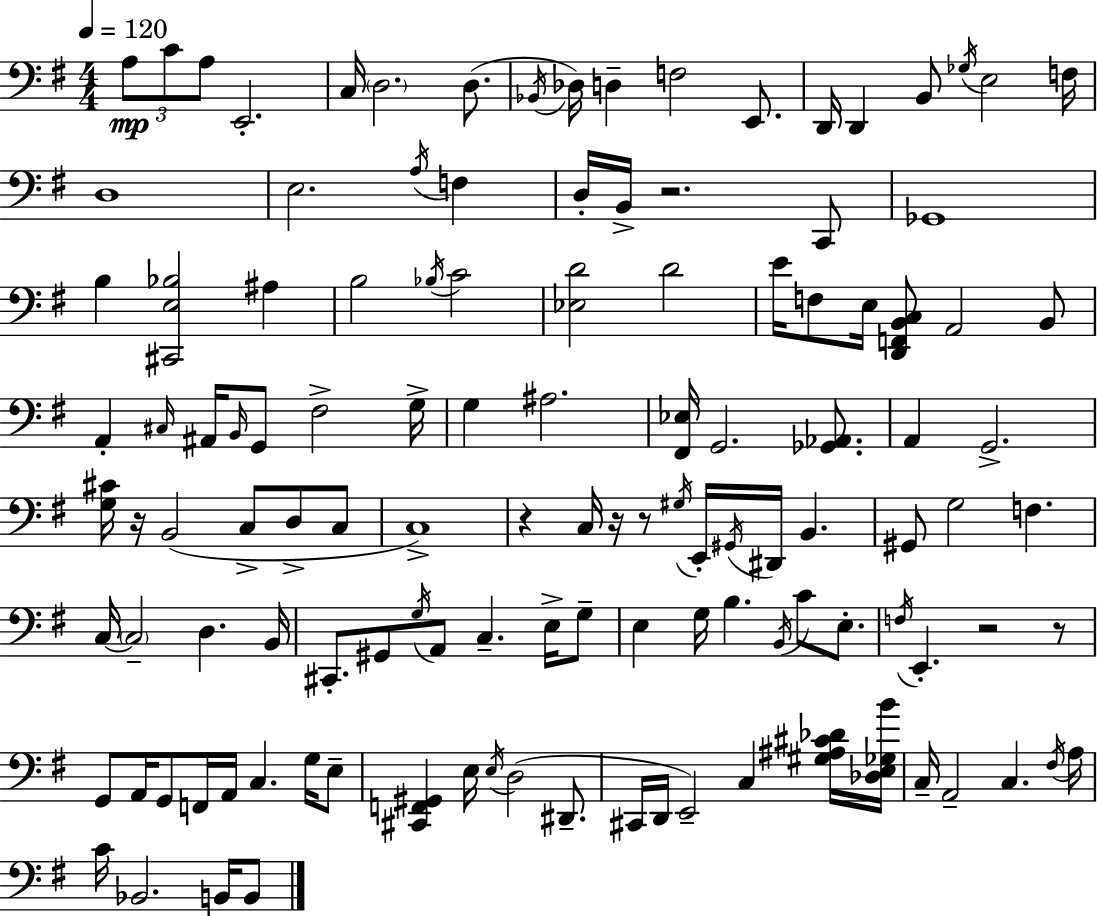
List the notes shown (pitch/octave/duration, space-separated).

3(A3/e C4/e A3/e) E2/h. C3/s D3/h. D3/e. {Bb2/s} Db3/s D3/q F3/h E2/e. D2/s D2/q B2/e {Gb3/s} E3/h F3/s D3/w E3/h. {A3/s} F3/q D3/s B2/s R/h. C2/e Gb2/w B3/q [C#2,E3,Bb3]/h A#3/q B3/h {Bb3/s} C4/h [Eb3,D4]/h D4/h E4/s F3/e E3/s [D2,F2,B2,C3]/e A2/h B2/e A2/q {C#3/s} A#2/s {B2/s} G2/e F#3/h G3/s G3/q A#3/h. [F#2,Eb3]/s G2/h. [Gb2,Ab2]/e. A2/q G2/h. [G3,C#4]/s R/s B2/h C3/e D3/e C3/e C3/w R/q C3/s R/s R/e {G#3/s} E2/s {G#2/s} D#2/s B2/q. G#2/e G3/h F3/q. C3/s C3/h D3/q. B2/s C#2/e. G#2/e {G3/s} A2/e C3/q. E3/s G3/e E3/q G3/s B3/q. {B2/s} C4/e E3/e. {F3/s} E2/q. R/h R/e G2/e A2/s G2/e F2/s A2/s C3/q. G3/s E3/e [C#2,F2,G#2]/q E3/s {E3/s} D3/h D#2/e. C#2/s D2/s E2/h C3/q [G#3,A#3,C#4,Db4]/s [Db3,E3,Gb3,B4]/s C3/s A2/h C3/q. {F#3/s} A3/s C4/s Bb2/h. B2/s B2/e